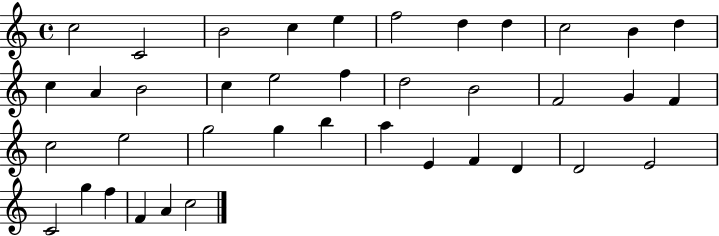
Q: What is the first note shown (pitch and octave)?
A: C5